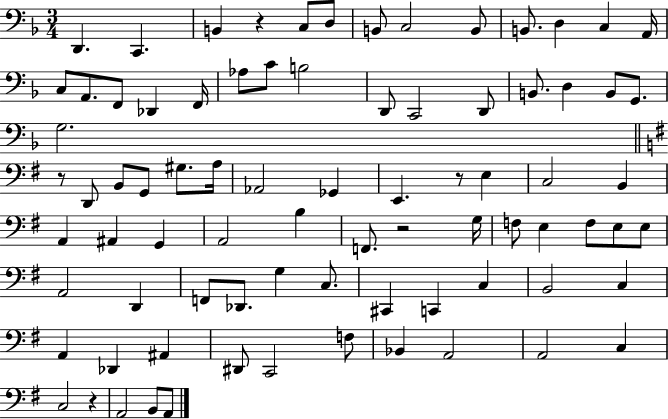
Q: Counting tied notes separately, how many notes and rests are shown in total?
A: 81